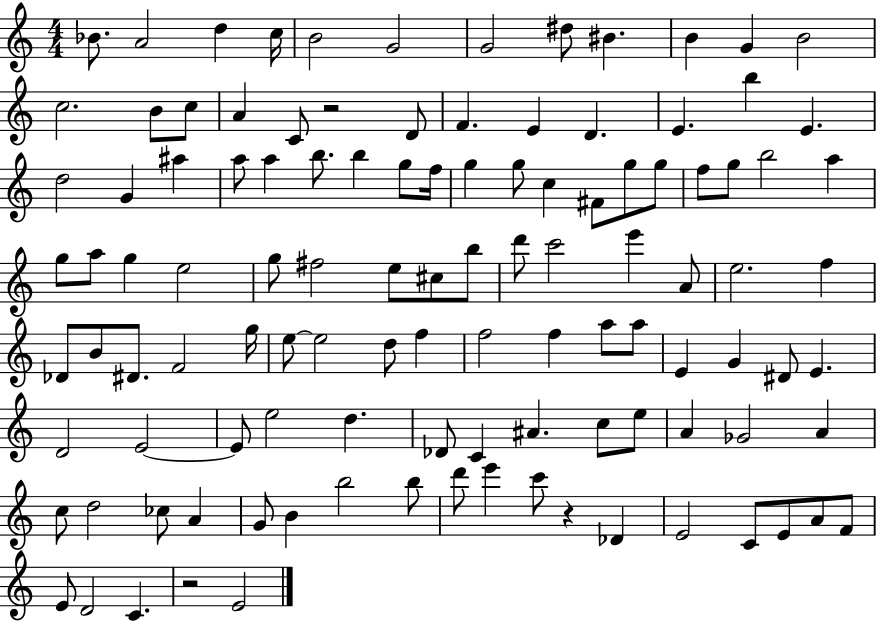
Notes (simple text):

Bb4/e. A4/h D5/q C5/s B4/h G4/h G4/h D#5/e B#4/q. B4/q G4/q B4/h C5/h. B4/e C5/e A4/q C4/e R/h D4/e F4/q. E4/q D4/q. E4/q. B5/q E4/q. D5/h G4/q A#5/q A5/e A5/q B5/e. B5/q G5/e F5/s G5/q G5/e C5/q F#4/e G5/e G5/e F5/e G5/e B5/h A5/q G5/e A5/e G5/q E5/h G5/e F#5/h E5/e C#5/e B5/e D6/e C6/h E6/q A4/e E5/h. F5/q Db4/e B4/e D#4/e. F4/h G5/s E5/e E5/h D5/e F5/q F5/h F5/q A5/e A5/e E4/q G4/q D#4/e E4/q. D4/h E4/h E4/e E5/h D5/q. Db4/e C4/q A#4/q. C5/e E5/e A4/q Gb4/h A4/q C5/e D5/h Cb5/e A4/q G4/e B4/q B5/h B5/e D6/e E6/q C6/e R/q Db4/q E4/h C4/e E4/e A4/e F4/e E4/e D4/h C4/q. R/h E4/h